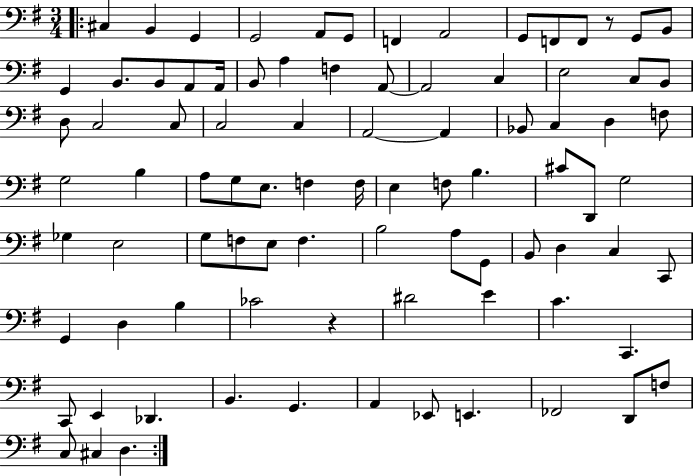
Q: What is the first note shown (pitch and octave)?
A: C#3